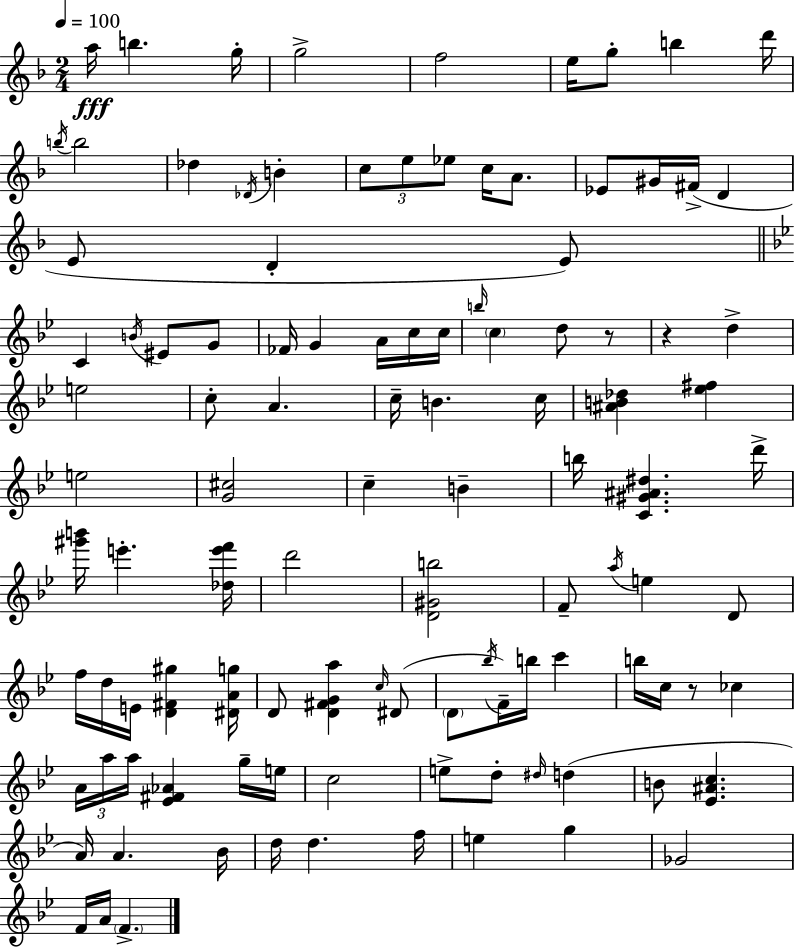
A5/s B5/q. G5/s G5/h F5/h E5/s G5/e B5/q D6/s {B5/s} B5/h Db5/q {Db4/s} B4/q 3(C5/e E5/e Eb5/e) C5/s A4/e. Eb4/e G#4/s F#4/s D4/q E4/e D4/q E4/e C4/q {B4/s} E#4/e G4/e Fb4/s G4/q A4/s C5/s C5/s {B5/s} C5/q D5/e R/e R/q D5/q E5/h C5/e A4/q. C5/s B4/q. C5/s [A#4,B4,Db5]/q [Eb5,F#5]/q E5/h [G4,C#5]/h C5/q B4/q B5/s [C4,G#4,A#4,D#5]/q. D6/s [G#6,B6]/s E6/q. [Db5,E6,F6]/s D6/h [D4,G#4,B5]/h F4/e {A5/s} E5/q D4/e F5/s D5/s E4/s [D4,F#4,G#5]/q [D#4,A4,G5]/s D4/e [D4,F#4,G4,A5]/q {C5/s} D#4/e D4/e {Bb5/s} F4/s B5/s C6/q B5/s C5/s R/e Cb5/q 3(A4/s A5/s A5/s) [Eb4,F#4,Ab4]/q G5/s E5/s C5/h E5/e D5/e {D#5/s} D5/q B4/e [Eb4,A#4,C5]/q. A4/s A4/q. Bb4/s D5/s D5/q. F5/s E5/q G5/q Gb4/h F4/s A4/s F4/q.